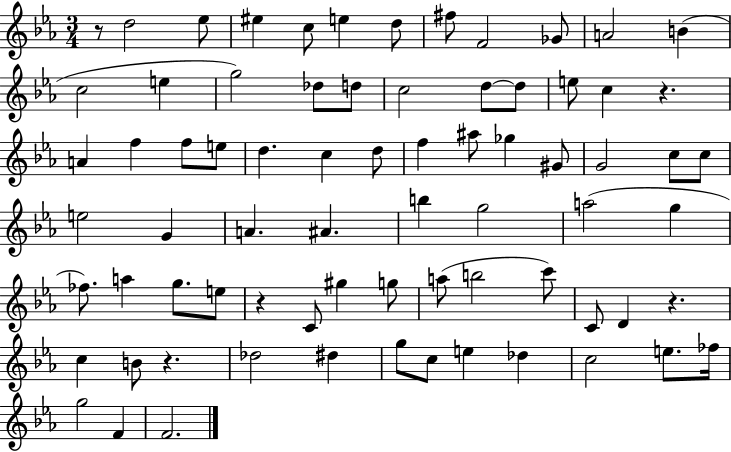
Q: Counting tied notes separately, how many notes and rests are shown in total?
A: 74